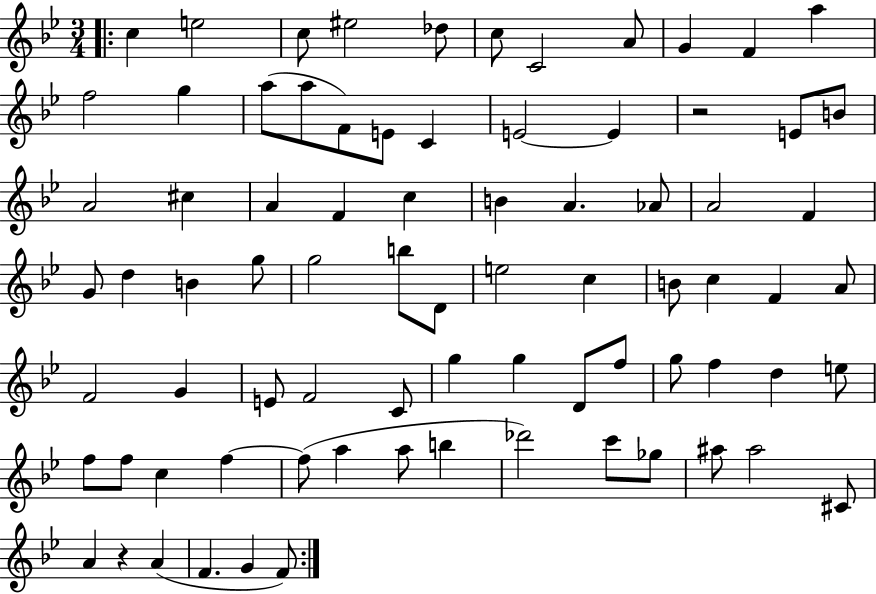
{
  \clef treble
  \numericTimeSignature
  \time 3/4
  \key bes \major
  \repeat volta 2 { \bar ".|:" c''4 e''2 | c''8 eis''2 des''8 | c''8 c'2 a'8 | g'4 f'4 a''4 | \break f''2 g''4 | a''8( a''8 f'8) e'8 c'4 | e'2~ e'4 | r2 e'8 b'8 | \break a'2 cis''4 | a'4 f'4 c''4 | b'4 a'4. aes'8 | a'2 f'4 | \break g'8 d''4 b'4 g''8 | g''2 b''8 d'8 | e''2 c''4 | b'8 c''4 f'4 a'8 | \break f'2 g'4 | e'8 f'2 c'8 | g''4 g''4 d'8 f''8 | g''8 f''4 d''4 e''8 | \break f''8 f''8 c''4 f''4~ | f''8( a''4 a''8 b''4 | des'''2) c'''8 ges''8 | ais''8 ais''2 cis'8 | \break a'4 r4 a'4( | f'4. g'4 f'8) | }
}